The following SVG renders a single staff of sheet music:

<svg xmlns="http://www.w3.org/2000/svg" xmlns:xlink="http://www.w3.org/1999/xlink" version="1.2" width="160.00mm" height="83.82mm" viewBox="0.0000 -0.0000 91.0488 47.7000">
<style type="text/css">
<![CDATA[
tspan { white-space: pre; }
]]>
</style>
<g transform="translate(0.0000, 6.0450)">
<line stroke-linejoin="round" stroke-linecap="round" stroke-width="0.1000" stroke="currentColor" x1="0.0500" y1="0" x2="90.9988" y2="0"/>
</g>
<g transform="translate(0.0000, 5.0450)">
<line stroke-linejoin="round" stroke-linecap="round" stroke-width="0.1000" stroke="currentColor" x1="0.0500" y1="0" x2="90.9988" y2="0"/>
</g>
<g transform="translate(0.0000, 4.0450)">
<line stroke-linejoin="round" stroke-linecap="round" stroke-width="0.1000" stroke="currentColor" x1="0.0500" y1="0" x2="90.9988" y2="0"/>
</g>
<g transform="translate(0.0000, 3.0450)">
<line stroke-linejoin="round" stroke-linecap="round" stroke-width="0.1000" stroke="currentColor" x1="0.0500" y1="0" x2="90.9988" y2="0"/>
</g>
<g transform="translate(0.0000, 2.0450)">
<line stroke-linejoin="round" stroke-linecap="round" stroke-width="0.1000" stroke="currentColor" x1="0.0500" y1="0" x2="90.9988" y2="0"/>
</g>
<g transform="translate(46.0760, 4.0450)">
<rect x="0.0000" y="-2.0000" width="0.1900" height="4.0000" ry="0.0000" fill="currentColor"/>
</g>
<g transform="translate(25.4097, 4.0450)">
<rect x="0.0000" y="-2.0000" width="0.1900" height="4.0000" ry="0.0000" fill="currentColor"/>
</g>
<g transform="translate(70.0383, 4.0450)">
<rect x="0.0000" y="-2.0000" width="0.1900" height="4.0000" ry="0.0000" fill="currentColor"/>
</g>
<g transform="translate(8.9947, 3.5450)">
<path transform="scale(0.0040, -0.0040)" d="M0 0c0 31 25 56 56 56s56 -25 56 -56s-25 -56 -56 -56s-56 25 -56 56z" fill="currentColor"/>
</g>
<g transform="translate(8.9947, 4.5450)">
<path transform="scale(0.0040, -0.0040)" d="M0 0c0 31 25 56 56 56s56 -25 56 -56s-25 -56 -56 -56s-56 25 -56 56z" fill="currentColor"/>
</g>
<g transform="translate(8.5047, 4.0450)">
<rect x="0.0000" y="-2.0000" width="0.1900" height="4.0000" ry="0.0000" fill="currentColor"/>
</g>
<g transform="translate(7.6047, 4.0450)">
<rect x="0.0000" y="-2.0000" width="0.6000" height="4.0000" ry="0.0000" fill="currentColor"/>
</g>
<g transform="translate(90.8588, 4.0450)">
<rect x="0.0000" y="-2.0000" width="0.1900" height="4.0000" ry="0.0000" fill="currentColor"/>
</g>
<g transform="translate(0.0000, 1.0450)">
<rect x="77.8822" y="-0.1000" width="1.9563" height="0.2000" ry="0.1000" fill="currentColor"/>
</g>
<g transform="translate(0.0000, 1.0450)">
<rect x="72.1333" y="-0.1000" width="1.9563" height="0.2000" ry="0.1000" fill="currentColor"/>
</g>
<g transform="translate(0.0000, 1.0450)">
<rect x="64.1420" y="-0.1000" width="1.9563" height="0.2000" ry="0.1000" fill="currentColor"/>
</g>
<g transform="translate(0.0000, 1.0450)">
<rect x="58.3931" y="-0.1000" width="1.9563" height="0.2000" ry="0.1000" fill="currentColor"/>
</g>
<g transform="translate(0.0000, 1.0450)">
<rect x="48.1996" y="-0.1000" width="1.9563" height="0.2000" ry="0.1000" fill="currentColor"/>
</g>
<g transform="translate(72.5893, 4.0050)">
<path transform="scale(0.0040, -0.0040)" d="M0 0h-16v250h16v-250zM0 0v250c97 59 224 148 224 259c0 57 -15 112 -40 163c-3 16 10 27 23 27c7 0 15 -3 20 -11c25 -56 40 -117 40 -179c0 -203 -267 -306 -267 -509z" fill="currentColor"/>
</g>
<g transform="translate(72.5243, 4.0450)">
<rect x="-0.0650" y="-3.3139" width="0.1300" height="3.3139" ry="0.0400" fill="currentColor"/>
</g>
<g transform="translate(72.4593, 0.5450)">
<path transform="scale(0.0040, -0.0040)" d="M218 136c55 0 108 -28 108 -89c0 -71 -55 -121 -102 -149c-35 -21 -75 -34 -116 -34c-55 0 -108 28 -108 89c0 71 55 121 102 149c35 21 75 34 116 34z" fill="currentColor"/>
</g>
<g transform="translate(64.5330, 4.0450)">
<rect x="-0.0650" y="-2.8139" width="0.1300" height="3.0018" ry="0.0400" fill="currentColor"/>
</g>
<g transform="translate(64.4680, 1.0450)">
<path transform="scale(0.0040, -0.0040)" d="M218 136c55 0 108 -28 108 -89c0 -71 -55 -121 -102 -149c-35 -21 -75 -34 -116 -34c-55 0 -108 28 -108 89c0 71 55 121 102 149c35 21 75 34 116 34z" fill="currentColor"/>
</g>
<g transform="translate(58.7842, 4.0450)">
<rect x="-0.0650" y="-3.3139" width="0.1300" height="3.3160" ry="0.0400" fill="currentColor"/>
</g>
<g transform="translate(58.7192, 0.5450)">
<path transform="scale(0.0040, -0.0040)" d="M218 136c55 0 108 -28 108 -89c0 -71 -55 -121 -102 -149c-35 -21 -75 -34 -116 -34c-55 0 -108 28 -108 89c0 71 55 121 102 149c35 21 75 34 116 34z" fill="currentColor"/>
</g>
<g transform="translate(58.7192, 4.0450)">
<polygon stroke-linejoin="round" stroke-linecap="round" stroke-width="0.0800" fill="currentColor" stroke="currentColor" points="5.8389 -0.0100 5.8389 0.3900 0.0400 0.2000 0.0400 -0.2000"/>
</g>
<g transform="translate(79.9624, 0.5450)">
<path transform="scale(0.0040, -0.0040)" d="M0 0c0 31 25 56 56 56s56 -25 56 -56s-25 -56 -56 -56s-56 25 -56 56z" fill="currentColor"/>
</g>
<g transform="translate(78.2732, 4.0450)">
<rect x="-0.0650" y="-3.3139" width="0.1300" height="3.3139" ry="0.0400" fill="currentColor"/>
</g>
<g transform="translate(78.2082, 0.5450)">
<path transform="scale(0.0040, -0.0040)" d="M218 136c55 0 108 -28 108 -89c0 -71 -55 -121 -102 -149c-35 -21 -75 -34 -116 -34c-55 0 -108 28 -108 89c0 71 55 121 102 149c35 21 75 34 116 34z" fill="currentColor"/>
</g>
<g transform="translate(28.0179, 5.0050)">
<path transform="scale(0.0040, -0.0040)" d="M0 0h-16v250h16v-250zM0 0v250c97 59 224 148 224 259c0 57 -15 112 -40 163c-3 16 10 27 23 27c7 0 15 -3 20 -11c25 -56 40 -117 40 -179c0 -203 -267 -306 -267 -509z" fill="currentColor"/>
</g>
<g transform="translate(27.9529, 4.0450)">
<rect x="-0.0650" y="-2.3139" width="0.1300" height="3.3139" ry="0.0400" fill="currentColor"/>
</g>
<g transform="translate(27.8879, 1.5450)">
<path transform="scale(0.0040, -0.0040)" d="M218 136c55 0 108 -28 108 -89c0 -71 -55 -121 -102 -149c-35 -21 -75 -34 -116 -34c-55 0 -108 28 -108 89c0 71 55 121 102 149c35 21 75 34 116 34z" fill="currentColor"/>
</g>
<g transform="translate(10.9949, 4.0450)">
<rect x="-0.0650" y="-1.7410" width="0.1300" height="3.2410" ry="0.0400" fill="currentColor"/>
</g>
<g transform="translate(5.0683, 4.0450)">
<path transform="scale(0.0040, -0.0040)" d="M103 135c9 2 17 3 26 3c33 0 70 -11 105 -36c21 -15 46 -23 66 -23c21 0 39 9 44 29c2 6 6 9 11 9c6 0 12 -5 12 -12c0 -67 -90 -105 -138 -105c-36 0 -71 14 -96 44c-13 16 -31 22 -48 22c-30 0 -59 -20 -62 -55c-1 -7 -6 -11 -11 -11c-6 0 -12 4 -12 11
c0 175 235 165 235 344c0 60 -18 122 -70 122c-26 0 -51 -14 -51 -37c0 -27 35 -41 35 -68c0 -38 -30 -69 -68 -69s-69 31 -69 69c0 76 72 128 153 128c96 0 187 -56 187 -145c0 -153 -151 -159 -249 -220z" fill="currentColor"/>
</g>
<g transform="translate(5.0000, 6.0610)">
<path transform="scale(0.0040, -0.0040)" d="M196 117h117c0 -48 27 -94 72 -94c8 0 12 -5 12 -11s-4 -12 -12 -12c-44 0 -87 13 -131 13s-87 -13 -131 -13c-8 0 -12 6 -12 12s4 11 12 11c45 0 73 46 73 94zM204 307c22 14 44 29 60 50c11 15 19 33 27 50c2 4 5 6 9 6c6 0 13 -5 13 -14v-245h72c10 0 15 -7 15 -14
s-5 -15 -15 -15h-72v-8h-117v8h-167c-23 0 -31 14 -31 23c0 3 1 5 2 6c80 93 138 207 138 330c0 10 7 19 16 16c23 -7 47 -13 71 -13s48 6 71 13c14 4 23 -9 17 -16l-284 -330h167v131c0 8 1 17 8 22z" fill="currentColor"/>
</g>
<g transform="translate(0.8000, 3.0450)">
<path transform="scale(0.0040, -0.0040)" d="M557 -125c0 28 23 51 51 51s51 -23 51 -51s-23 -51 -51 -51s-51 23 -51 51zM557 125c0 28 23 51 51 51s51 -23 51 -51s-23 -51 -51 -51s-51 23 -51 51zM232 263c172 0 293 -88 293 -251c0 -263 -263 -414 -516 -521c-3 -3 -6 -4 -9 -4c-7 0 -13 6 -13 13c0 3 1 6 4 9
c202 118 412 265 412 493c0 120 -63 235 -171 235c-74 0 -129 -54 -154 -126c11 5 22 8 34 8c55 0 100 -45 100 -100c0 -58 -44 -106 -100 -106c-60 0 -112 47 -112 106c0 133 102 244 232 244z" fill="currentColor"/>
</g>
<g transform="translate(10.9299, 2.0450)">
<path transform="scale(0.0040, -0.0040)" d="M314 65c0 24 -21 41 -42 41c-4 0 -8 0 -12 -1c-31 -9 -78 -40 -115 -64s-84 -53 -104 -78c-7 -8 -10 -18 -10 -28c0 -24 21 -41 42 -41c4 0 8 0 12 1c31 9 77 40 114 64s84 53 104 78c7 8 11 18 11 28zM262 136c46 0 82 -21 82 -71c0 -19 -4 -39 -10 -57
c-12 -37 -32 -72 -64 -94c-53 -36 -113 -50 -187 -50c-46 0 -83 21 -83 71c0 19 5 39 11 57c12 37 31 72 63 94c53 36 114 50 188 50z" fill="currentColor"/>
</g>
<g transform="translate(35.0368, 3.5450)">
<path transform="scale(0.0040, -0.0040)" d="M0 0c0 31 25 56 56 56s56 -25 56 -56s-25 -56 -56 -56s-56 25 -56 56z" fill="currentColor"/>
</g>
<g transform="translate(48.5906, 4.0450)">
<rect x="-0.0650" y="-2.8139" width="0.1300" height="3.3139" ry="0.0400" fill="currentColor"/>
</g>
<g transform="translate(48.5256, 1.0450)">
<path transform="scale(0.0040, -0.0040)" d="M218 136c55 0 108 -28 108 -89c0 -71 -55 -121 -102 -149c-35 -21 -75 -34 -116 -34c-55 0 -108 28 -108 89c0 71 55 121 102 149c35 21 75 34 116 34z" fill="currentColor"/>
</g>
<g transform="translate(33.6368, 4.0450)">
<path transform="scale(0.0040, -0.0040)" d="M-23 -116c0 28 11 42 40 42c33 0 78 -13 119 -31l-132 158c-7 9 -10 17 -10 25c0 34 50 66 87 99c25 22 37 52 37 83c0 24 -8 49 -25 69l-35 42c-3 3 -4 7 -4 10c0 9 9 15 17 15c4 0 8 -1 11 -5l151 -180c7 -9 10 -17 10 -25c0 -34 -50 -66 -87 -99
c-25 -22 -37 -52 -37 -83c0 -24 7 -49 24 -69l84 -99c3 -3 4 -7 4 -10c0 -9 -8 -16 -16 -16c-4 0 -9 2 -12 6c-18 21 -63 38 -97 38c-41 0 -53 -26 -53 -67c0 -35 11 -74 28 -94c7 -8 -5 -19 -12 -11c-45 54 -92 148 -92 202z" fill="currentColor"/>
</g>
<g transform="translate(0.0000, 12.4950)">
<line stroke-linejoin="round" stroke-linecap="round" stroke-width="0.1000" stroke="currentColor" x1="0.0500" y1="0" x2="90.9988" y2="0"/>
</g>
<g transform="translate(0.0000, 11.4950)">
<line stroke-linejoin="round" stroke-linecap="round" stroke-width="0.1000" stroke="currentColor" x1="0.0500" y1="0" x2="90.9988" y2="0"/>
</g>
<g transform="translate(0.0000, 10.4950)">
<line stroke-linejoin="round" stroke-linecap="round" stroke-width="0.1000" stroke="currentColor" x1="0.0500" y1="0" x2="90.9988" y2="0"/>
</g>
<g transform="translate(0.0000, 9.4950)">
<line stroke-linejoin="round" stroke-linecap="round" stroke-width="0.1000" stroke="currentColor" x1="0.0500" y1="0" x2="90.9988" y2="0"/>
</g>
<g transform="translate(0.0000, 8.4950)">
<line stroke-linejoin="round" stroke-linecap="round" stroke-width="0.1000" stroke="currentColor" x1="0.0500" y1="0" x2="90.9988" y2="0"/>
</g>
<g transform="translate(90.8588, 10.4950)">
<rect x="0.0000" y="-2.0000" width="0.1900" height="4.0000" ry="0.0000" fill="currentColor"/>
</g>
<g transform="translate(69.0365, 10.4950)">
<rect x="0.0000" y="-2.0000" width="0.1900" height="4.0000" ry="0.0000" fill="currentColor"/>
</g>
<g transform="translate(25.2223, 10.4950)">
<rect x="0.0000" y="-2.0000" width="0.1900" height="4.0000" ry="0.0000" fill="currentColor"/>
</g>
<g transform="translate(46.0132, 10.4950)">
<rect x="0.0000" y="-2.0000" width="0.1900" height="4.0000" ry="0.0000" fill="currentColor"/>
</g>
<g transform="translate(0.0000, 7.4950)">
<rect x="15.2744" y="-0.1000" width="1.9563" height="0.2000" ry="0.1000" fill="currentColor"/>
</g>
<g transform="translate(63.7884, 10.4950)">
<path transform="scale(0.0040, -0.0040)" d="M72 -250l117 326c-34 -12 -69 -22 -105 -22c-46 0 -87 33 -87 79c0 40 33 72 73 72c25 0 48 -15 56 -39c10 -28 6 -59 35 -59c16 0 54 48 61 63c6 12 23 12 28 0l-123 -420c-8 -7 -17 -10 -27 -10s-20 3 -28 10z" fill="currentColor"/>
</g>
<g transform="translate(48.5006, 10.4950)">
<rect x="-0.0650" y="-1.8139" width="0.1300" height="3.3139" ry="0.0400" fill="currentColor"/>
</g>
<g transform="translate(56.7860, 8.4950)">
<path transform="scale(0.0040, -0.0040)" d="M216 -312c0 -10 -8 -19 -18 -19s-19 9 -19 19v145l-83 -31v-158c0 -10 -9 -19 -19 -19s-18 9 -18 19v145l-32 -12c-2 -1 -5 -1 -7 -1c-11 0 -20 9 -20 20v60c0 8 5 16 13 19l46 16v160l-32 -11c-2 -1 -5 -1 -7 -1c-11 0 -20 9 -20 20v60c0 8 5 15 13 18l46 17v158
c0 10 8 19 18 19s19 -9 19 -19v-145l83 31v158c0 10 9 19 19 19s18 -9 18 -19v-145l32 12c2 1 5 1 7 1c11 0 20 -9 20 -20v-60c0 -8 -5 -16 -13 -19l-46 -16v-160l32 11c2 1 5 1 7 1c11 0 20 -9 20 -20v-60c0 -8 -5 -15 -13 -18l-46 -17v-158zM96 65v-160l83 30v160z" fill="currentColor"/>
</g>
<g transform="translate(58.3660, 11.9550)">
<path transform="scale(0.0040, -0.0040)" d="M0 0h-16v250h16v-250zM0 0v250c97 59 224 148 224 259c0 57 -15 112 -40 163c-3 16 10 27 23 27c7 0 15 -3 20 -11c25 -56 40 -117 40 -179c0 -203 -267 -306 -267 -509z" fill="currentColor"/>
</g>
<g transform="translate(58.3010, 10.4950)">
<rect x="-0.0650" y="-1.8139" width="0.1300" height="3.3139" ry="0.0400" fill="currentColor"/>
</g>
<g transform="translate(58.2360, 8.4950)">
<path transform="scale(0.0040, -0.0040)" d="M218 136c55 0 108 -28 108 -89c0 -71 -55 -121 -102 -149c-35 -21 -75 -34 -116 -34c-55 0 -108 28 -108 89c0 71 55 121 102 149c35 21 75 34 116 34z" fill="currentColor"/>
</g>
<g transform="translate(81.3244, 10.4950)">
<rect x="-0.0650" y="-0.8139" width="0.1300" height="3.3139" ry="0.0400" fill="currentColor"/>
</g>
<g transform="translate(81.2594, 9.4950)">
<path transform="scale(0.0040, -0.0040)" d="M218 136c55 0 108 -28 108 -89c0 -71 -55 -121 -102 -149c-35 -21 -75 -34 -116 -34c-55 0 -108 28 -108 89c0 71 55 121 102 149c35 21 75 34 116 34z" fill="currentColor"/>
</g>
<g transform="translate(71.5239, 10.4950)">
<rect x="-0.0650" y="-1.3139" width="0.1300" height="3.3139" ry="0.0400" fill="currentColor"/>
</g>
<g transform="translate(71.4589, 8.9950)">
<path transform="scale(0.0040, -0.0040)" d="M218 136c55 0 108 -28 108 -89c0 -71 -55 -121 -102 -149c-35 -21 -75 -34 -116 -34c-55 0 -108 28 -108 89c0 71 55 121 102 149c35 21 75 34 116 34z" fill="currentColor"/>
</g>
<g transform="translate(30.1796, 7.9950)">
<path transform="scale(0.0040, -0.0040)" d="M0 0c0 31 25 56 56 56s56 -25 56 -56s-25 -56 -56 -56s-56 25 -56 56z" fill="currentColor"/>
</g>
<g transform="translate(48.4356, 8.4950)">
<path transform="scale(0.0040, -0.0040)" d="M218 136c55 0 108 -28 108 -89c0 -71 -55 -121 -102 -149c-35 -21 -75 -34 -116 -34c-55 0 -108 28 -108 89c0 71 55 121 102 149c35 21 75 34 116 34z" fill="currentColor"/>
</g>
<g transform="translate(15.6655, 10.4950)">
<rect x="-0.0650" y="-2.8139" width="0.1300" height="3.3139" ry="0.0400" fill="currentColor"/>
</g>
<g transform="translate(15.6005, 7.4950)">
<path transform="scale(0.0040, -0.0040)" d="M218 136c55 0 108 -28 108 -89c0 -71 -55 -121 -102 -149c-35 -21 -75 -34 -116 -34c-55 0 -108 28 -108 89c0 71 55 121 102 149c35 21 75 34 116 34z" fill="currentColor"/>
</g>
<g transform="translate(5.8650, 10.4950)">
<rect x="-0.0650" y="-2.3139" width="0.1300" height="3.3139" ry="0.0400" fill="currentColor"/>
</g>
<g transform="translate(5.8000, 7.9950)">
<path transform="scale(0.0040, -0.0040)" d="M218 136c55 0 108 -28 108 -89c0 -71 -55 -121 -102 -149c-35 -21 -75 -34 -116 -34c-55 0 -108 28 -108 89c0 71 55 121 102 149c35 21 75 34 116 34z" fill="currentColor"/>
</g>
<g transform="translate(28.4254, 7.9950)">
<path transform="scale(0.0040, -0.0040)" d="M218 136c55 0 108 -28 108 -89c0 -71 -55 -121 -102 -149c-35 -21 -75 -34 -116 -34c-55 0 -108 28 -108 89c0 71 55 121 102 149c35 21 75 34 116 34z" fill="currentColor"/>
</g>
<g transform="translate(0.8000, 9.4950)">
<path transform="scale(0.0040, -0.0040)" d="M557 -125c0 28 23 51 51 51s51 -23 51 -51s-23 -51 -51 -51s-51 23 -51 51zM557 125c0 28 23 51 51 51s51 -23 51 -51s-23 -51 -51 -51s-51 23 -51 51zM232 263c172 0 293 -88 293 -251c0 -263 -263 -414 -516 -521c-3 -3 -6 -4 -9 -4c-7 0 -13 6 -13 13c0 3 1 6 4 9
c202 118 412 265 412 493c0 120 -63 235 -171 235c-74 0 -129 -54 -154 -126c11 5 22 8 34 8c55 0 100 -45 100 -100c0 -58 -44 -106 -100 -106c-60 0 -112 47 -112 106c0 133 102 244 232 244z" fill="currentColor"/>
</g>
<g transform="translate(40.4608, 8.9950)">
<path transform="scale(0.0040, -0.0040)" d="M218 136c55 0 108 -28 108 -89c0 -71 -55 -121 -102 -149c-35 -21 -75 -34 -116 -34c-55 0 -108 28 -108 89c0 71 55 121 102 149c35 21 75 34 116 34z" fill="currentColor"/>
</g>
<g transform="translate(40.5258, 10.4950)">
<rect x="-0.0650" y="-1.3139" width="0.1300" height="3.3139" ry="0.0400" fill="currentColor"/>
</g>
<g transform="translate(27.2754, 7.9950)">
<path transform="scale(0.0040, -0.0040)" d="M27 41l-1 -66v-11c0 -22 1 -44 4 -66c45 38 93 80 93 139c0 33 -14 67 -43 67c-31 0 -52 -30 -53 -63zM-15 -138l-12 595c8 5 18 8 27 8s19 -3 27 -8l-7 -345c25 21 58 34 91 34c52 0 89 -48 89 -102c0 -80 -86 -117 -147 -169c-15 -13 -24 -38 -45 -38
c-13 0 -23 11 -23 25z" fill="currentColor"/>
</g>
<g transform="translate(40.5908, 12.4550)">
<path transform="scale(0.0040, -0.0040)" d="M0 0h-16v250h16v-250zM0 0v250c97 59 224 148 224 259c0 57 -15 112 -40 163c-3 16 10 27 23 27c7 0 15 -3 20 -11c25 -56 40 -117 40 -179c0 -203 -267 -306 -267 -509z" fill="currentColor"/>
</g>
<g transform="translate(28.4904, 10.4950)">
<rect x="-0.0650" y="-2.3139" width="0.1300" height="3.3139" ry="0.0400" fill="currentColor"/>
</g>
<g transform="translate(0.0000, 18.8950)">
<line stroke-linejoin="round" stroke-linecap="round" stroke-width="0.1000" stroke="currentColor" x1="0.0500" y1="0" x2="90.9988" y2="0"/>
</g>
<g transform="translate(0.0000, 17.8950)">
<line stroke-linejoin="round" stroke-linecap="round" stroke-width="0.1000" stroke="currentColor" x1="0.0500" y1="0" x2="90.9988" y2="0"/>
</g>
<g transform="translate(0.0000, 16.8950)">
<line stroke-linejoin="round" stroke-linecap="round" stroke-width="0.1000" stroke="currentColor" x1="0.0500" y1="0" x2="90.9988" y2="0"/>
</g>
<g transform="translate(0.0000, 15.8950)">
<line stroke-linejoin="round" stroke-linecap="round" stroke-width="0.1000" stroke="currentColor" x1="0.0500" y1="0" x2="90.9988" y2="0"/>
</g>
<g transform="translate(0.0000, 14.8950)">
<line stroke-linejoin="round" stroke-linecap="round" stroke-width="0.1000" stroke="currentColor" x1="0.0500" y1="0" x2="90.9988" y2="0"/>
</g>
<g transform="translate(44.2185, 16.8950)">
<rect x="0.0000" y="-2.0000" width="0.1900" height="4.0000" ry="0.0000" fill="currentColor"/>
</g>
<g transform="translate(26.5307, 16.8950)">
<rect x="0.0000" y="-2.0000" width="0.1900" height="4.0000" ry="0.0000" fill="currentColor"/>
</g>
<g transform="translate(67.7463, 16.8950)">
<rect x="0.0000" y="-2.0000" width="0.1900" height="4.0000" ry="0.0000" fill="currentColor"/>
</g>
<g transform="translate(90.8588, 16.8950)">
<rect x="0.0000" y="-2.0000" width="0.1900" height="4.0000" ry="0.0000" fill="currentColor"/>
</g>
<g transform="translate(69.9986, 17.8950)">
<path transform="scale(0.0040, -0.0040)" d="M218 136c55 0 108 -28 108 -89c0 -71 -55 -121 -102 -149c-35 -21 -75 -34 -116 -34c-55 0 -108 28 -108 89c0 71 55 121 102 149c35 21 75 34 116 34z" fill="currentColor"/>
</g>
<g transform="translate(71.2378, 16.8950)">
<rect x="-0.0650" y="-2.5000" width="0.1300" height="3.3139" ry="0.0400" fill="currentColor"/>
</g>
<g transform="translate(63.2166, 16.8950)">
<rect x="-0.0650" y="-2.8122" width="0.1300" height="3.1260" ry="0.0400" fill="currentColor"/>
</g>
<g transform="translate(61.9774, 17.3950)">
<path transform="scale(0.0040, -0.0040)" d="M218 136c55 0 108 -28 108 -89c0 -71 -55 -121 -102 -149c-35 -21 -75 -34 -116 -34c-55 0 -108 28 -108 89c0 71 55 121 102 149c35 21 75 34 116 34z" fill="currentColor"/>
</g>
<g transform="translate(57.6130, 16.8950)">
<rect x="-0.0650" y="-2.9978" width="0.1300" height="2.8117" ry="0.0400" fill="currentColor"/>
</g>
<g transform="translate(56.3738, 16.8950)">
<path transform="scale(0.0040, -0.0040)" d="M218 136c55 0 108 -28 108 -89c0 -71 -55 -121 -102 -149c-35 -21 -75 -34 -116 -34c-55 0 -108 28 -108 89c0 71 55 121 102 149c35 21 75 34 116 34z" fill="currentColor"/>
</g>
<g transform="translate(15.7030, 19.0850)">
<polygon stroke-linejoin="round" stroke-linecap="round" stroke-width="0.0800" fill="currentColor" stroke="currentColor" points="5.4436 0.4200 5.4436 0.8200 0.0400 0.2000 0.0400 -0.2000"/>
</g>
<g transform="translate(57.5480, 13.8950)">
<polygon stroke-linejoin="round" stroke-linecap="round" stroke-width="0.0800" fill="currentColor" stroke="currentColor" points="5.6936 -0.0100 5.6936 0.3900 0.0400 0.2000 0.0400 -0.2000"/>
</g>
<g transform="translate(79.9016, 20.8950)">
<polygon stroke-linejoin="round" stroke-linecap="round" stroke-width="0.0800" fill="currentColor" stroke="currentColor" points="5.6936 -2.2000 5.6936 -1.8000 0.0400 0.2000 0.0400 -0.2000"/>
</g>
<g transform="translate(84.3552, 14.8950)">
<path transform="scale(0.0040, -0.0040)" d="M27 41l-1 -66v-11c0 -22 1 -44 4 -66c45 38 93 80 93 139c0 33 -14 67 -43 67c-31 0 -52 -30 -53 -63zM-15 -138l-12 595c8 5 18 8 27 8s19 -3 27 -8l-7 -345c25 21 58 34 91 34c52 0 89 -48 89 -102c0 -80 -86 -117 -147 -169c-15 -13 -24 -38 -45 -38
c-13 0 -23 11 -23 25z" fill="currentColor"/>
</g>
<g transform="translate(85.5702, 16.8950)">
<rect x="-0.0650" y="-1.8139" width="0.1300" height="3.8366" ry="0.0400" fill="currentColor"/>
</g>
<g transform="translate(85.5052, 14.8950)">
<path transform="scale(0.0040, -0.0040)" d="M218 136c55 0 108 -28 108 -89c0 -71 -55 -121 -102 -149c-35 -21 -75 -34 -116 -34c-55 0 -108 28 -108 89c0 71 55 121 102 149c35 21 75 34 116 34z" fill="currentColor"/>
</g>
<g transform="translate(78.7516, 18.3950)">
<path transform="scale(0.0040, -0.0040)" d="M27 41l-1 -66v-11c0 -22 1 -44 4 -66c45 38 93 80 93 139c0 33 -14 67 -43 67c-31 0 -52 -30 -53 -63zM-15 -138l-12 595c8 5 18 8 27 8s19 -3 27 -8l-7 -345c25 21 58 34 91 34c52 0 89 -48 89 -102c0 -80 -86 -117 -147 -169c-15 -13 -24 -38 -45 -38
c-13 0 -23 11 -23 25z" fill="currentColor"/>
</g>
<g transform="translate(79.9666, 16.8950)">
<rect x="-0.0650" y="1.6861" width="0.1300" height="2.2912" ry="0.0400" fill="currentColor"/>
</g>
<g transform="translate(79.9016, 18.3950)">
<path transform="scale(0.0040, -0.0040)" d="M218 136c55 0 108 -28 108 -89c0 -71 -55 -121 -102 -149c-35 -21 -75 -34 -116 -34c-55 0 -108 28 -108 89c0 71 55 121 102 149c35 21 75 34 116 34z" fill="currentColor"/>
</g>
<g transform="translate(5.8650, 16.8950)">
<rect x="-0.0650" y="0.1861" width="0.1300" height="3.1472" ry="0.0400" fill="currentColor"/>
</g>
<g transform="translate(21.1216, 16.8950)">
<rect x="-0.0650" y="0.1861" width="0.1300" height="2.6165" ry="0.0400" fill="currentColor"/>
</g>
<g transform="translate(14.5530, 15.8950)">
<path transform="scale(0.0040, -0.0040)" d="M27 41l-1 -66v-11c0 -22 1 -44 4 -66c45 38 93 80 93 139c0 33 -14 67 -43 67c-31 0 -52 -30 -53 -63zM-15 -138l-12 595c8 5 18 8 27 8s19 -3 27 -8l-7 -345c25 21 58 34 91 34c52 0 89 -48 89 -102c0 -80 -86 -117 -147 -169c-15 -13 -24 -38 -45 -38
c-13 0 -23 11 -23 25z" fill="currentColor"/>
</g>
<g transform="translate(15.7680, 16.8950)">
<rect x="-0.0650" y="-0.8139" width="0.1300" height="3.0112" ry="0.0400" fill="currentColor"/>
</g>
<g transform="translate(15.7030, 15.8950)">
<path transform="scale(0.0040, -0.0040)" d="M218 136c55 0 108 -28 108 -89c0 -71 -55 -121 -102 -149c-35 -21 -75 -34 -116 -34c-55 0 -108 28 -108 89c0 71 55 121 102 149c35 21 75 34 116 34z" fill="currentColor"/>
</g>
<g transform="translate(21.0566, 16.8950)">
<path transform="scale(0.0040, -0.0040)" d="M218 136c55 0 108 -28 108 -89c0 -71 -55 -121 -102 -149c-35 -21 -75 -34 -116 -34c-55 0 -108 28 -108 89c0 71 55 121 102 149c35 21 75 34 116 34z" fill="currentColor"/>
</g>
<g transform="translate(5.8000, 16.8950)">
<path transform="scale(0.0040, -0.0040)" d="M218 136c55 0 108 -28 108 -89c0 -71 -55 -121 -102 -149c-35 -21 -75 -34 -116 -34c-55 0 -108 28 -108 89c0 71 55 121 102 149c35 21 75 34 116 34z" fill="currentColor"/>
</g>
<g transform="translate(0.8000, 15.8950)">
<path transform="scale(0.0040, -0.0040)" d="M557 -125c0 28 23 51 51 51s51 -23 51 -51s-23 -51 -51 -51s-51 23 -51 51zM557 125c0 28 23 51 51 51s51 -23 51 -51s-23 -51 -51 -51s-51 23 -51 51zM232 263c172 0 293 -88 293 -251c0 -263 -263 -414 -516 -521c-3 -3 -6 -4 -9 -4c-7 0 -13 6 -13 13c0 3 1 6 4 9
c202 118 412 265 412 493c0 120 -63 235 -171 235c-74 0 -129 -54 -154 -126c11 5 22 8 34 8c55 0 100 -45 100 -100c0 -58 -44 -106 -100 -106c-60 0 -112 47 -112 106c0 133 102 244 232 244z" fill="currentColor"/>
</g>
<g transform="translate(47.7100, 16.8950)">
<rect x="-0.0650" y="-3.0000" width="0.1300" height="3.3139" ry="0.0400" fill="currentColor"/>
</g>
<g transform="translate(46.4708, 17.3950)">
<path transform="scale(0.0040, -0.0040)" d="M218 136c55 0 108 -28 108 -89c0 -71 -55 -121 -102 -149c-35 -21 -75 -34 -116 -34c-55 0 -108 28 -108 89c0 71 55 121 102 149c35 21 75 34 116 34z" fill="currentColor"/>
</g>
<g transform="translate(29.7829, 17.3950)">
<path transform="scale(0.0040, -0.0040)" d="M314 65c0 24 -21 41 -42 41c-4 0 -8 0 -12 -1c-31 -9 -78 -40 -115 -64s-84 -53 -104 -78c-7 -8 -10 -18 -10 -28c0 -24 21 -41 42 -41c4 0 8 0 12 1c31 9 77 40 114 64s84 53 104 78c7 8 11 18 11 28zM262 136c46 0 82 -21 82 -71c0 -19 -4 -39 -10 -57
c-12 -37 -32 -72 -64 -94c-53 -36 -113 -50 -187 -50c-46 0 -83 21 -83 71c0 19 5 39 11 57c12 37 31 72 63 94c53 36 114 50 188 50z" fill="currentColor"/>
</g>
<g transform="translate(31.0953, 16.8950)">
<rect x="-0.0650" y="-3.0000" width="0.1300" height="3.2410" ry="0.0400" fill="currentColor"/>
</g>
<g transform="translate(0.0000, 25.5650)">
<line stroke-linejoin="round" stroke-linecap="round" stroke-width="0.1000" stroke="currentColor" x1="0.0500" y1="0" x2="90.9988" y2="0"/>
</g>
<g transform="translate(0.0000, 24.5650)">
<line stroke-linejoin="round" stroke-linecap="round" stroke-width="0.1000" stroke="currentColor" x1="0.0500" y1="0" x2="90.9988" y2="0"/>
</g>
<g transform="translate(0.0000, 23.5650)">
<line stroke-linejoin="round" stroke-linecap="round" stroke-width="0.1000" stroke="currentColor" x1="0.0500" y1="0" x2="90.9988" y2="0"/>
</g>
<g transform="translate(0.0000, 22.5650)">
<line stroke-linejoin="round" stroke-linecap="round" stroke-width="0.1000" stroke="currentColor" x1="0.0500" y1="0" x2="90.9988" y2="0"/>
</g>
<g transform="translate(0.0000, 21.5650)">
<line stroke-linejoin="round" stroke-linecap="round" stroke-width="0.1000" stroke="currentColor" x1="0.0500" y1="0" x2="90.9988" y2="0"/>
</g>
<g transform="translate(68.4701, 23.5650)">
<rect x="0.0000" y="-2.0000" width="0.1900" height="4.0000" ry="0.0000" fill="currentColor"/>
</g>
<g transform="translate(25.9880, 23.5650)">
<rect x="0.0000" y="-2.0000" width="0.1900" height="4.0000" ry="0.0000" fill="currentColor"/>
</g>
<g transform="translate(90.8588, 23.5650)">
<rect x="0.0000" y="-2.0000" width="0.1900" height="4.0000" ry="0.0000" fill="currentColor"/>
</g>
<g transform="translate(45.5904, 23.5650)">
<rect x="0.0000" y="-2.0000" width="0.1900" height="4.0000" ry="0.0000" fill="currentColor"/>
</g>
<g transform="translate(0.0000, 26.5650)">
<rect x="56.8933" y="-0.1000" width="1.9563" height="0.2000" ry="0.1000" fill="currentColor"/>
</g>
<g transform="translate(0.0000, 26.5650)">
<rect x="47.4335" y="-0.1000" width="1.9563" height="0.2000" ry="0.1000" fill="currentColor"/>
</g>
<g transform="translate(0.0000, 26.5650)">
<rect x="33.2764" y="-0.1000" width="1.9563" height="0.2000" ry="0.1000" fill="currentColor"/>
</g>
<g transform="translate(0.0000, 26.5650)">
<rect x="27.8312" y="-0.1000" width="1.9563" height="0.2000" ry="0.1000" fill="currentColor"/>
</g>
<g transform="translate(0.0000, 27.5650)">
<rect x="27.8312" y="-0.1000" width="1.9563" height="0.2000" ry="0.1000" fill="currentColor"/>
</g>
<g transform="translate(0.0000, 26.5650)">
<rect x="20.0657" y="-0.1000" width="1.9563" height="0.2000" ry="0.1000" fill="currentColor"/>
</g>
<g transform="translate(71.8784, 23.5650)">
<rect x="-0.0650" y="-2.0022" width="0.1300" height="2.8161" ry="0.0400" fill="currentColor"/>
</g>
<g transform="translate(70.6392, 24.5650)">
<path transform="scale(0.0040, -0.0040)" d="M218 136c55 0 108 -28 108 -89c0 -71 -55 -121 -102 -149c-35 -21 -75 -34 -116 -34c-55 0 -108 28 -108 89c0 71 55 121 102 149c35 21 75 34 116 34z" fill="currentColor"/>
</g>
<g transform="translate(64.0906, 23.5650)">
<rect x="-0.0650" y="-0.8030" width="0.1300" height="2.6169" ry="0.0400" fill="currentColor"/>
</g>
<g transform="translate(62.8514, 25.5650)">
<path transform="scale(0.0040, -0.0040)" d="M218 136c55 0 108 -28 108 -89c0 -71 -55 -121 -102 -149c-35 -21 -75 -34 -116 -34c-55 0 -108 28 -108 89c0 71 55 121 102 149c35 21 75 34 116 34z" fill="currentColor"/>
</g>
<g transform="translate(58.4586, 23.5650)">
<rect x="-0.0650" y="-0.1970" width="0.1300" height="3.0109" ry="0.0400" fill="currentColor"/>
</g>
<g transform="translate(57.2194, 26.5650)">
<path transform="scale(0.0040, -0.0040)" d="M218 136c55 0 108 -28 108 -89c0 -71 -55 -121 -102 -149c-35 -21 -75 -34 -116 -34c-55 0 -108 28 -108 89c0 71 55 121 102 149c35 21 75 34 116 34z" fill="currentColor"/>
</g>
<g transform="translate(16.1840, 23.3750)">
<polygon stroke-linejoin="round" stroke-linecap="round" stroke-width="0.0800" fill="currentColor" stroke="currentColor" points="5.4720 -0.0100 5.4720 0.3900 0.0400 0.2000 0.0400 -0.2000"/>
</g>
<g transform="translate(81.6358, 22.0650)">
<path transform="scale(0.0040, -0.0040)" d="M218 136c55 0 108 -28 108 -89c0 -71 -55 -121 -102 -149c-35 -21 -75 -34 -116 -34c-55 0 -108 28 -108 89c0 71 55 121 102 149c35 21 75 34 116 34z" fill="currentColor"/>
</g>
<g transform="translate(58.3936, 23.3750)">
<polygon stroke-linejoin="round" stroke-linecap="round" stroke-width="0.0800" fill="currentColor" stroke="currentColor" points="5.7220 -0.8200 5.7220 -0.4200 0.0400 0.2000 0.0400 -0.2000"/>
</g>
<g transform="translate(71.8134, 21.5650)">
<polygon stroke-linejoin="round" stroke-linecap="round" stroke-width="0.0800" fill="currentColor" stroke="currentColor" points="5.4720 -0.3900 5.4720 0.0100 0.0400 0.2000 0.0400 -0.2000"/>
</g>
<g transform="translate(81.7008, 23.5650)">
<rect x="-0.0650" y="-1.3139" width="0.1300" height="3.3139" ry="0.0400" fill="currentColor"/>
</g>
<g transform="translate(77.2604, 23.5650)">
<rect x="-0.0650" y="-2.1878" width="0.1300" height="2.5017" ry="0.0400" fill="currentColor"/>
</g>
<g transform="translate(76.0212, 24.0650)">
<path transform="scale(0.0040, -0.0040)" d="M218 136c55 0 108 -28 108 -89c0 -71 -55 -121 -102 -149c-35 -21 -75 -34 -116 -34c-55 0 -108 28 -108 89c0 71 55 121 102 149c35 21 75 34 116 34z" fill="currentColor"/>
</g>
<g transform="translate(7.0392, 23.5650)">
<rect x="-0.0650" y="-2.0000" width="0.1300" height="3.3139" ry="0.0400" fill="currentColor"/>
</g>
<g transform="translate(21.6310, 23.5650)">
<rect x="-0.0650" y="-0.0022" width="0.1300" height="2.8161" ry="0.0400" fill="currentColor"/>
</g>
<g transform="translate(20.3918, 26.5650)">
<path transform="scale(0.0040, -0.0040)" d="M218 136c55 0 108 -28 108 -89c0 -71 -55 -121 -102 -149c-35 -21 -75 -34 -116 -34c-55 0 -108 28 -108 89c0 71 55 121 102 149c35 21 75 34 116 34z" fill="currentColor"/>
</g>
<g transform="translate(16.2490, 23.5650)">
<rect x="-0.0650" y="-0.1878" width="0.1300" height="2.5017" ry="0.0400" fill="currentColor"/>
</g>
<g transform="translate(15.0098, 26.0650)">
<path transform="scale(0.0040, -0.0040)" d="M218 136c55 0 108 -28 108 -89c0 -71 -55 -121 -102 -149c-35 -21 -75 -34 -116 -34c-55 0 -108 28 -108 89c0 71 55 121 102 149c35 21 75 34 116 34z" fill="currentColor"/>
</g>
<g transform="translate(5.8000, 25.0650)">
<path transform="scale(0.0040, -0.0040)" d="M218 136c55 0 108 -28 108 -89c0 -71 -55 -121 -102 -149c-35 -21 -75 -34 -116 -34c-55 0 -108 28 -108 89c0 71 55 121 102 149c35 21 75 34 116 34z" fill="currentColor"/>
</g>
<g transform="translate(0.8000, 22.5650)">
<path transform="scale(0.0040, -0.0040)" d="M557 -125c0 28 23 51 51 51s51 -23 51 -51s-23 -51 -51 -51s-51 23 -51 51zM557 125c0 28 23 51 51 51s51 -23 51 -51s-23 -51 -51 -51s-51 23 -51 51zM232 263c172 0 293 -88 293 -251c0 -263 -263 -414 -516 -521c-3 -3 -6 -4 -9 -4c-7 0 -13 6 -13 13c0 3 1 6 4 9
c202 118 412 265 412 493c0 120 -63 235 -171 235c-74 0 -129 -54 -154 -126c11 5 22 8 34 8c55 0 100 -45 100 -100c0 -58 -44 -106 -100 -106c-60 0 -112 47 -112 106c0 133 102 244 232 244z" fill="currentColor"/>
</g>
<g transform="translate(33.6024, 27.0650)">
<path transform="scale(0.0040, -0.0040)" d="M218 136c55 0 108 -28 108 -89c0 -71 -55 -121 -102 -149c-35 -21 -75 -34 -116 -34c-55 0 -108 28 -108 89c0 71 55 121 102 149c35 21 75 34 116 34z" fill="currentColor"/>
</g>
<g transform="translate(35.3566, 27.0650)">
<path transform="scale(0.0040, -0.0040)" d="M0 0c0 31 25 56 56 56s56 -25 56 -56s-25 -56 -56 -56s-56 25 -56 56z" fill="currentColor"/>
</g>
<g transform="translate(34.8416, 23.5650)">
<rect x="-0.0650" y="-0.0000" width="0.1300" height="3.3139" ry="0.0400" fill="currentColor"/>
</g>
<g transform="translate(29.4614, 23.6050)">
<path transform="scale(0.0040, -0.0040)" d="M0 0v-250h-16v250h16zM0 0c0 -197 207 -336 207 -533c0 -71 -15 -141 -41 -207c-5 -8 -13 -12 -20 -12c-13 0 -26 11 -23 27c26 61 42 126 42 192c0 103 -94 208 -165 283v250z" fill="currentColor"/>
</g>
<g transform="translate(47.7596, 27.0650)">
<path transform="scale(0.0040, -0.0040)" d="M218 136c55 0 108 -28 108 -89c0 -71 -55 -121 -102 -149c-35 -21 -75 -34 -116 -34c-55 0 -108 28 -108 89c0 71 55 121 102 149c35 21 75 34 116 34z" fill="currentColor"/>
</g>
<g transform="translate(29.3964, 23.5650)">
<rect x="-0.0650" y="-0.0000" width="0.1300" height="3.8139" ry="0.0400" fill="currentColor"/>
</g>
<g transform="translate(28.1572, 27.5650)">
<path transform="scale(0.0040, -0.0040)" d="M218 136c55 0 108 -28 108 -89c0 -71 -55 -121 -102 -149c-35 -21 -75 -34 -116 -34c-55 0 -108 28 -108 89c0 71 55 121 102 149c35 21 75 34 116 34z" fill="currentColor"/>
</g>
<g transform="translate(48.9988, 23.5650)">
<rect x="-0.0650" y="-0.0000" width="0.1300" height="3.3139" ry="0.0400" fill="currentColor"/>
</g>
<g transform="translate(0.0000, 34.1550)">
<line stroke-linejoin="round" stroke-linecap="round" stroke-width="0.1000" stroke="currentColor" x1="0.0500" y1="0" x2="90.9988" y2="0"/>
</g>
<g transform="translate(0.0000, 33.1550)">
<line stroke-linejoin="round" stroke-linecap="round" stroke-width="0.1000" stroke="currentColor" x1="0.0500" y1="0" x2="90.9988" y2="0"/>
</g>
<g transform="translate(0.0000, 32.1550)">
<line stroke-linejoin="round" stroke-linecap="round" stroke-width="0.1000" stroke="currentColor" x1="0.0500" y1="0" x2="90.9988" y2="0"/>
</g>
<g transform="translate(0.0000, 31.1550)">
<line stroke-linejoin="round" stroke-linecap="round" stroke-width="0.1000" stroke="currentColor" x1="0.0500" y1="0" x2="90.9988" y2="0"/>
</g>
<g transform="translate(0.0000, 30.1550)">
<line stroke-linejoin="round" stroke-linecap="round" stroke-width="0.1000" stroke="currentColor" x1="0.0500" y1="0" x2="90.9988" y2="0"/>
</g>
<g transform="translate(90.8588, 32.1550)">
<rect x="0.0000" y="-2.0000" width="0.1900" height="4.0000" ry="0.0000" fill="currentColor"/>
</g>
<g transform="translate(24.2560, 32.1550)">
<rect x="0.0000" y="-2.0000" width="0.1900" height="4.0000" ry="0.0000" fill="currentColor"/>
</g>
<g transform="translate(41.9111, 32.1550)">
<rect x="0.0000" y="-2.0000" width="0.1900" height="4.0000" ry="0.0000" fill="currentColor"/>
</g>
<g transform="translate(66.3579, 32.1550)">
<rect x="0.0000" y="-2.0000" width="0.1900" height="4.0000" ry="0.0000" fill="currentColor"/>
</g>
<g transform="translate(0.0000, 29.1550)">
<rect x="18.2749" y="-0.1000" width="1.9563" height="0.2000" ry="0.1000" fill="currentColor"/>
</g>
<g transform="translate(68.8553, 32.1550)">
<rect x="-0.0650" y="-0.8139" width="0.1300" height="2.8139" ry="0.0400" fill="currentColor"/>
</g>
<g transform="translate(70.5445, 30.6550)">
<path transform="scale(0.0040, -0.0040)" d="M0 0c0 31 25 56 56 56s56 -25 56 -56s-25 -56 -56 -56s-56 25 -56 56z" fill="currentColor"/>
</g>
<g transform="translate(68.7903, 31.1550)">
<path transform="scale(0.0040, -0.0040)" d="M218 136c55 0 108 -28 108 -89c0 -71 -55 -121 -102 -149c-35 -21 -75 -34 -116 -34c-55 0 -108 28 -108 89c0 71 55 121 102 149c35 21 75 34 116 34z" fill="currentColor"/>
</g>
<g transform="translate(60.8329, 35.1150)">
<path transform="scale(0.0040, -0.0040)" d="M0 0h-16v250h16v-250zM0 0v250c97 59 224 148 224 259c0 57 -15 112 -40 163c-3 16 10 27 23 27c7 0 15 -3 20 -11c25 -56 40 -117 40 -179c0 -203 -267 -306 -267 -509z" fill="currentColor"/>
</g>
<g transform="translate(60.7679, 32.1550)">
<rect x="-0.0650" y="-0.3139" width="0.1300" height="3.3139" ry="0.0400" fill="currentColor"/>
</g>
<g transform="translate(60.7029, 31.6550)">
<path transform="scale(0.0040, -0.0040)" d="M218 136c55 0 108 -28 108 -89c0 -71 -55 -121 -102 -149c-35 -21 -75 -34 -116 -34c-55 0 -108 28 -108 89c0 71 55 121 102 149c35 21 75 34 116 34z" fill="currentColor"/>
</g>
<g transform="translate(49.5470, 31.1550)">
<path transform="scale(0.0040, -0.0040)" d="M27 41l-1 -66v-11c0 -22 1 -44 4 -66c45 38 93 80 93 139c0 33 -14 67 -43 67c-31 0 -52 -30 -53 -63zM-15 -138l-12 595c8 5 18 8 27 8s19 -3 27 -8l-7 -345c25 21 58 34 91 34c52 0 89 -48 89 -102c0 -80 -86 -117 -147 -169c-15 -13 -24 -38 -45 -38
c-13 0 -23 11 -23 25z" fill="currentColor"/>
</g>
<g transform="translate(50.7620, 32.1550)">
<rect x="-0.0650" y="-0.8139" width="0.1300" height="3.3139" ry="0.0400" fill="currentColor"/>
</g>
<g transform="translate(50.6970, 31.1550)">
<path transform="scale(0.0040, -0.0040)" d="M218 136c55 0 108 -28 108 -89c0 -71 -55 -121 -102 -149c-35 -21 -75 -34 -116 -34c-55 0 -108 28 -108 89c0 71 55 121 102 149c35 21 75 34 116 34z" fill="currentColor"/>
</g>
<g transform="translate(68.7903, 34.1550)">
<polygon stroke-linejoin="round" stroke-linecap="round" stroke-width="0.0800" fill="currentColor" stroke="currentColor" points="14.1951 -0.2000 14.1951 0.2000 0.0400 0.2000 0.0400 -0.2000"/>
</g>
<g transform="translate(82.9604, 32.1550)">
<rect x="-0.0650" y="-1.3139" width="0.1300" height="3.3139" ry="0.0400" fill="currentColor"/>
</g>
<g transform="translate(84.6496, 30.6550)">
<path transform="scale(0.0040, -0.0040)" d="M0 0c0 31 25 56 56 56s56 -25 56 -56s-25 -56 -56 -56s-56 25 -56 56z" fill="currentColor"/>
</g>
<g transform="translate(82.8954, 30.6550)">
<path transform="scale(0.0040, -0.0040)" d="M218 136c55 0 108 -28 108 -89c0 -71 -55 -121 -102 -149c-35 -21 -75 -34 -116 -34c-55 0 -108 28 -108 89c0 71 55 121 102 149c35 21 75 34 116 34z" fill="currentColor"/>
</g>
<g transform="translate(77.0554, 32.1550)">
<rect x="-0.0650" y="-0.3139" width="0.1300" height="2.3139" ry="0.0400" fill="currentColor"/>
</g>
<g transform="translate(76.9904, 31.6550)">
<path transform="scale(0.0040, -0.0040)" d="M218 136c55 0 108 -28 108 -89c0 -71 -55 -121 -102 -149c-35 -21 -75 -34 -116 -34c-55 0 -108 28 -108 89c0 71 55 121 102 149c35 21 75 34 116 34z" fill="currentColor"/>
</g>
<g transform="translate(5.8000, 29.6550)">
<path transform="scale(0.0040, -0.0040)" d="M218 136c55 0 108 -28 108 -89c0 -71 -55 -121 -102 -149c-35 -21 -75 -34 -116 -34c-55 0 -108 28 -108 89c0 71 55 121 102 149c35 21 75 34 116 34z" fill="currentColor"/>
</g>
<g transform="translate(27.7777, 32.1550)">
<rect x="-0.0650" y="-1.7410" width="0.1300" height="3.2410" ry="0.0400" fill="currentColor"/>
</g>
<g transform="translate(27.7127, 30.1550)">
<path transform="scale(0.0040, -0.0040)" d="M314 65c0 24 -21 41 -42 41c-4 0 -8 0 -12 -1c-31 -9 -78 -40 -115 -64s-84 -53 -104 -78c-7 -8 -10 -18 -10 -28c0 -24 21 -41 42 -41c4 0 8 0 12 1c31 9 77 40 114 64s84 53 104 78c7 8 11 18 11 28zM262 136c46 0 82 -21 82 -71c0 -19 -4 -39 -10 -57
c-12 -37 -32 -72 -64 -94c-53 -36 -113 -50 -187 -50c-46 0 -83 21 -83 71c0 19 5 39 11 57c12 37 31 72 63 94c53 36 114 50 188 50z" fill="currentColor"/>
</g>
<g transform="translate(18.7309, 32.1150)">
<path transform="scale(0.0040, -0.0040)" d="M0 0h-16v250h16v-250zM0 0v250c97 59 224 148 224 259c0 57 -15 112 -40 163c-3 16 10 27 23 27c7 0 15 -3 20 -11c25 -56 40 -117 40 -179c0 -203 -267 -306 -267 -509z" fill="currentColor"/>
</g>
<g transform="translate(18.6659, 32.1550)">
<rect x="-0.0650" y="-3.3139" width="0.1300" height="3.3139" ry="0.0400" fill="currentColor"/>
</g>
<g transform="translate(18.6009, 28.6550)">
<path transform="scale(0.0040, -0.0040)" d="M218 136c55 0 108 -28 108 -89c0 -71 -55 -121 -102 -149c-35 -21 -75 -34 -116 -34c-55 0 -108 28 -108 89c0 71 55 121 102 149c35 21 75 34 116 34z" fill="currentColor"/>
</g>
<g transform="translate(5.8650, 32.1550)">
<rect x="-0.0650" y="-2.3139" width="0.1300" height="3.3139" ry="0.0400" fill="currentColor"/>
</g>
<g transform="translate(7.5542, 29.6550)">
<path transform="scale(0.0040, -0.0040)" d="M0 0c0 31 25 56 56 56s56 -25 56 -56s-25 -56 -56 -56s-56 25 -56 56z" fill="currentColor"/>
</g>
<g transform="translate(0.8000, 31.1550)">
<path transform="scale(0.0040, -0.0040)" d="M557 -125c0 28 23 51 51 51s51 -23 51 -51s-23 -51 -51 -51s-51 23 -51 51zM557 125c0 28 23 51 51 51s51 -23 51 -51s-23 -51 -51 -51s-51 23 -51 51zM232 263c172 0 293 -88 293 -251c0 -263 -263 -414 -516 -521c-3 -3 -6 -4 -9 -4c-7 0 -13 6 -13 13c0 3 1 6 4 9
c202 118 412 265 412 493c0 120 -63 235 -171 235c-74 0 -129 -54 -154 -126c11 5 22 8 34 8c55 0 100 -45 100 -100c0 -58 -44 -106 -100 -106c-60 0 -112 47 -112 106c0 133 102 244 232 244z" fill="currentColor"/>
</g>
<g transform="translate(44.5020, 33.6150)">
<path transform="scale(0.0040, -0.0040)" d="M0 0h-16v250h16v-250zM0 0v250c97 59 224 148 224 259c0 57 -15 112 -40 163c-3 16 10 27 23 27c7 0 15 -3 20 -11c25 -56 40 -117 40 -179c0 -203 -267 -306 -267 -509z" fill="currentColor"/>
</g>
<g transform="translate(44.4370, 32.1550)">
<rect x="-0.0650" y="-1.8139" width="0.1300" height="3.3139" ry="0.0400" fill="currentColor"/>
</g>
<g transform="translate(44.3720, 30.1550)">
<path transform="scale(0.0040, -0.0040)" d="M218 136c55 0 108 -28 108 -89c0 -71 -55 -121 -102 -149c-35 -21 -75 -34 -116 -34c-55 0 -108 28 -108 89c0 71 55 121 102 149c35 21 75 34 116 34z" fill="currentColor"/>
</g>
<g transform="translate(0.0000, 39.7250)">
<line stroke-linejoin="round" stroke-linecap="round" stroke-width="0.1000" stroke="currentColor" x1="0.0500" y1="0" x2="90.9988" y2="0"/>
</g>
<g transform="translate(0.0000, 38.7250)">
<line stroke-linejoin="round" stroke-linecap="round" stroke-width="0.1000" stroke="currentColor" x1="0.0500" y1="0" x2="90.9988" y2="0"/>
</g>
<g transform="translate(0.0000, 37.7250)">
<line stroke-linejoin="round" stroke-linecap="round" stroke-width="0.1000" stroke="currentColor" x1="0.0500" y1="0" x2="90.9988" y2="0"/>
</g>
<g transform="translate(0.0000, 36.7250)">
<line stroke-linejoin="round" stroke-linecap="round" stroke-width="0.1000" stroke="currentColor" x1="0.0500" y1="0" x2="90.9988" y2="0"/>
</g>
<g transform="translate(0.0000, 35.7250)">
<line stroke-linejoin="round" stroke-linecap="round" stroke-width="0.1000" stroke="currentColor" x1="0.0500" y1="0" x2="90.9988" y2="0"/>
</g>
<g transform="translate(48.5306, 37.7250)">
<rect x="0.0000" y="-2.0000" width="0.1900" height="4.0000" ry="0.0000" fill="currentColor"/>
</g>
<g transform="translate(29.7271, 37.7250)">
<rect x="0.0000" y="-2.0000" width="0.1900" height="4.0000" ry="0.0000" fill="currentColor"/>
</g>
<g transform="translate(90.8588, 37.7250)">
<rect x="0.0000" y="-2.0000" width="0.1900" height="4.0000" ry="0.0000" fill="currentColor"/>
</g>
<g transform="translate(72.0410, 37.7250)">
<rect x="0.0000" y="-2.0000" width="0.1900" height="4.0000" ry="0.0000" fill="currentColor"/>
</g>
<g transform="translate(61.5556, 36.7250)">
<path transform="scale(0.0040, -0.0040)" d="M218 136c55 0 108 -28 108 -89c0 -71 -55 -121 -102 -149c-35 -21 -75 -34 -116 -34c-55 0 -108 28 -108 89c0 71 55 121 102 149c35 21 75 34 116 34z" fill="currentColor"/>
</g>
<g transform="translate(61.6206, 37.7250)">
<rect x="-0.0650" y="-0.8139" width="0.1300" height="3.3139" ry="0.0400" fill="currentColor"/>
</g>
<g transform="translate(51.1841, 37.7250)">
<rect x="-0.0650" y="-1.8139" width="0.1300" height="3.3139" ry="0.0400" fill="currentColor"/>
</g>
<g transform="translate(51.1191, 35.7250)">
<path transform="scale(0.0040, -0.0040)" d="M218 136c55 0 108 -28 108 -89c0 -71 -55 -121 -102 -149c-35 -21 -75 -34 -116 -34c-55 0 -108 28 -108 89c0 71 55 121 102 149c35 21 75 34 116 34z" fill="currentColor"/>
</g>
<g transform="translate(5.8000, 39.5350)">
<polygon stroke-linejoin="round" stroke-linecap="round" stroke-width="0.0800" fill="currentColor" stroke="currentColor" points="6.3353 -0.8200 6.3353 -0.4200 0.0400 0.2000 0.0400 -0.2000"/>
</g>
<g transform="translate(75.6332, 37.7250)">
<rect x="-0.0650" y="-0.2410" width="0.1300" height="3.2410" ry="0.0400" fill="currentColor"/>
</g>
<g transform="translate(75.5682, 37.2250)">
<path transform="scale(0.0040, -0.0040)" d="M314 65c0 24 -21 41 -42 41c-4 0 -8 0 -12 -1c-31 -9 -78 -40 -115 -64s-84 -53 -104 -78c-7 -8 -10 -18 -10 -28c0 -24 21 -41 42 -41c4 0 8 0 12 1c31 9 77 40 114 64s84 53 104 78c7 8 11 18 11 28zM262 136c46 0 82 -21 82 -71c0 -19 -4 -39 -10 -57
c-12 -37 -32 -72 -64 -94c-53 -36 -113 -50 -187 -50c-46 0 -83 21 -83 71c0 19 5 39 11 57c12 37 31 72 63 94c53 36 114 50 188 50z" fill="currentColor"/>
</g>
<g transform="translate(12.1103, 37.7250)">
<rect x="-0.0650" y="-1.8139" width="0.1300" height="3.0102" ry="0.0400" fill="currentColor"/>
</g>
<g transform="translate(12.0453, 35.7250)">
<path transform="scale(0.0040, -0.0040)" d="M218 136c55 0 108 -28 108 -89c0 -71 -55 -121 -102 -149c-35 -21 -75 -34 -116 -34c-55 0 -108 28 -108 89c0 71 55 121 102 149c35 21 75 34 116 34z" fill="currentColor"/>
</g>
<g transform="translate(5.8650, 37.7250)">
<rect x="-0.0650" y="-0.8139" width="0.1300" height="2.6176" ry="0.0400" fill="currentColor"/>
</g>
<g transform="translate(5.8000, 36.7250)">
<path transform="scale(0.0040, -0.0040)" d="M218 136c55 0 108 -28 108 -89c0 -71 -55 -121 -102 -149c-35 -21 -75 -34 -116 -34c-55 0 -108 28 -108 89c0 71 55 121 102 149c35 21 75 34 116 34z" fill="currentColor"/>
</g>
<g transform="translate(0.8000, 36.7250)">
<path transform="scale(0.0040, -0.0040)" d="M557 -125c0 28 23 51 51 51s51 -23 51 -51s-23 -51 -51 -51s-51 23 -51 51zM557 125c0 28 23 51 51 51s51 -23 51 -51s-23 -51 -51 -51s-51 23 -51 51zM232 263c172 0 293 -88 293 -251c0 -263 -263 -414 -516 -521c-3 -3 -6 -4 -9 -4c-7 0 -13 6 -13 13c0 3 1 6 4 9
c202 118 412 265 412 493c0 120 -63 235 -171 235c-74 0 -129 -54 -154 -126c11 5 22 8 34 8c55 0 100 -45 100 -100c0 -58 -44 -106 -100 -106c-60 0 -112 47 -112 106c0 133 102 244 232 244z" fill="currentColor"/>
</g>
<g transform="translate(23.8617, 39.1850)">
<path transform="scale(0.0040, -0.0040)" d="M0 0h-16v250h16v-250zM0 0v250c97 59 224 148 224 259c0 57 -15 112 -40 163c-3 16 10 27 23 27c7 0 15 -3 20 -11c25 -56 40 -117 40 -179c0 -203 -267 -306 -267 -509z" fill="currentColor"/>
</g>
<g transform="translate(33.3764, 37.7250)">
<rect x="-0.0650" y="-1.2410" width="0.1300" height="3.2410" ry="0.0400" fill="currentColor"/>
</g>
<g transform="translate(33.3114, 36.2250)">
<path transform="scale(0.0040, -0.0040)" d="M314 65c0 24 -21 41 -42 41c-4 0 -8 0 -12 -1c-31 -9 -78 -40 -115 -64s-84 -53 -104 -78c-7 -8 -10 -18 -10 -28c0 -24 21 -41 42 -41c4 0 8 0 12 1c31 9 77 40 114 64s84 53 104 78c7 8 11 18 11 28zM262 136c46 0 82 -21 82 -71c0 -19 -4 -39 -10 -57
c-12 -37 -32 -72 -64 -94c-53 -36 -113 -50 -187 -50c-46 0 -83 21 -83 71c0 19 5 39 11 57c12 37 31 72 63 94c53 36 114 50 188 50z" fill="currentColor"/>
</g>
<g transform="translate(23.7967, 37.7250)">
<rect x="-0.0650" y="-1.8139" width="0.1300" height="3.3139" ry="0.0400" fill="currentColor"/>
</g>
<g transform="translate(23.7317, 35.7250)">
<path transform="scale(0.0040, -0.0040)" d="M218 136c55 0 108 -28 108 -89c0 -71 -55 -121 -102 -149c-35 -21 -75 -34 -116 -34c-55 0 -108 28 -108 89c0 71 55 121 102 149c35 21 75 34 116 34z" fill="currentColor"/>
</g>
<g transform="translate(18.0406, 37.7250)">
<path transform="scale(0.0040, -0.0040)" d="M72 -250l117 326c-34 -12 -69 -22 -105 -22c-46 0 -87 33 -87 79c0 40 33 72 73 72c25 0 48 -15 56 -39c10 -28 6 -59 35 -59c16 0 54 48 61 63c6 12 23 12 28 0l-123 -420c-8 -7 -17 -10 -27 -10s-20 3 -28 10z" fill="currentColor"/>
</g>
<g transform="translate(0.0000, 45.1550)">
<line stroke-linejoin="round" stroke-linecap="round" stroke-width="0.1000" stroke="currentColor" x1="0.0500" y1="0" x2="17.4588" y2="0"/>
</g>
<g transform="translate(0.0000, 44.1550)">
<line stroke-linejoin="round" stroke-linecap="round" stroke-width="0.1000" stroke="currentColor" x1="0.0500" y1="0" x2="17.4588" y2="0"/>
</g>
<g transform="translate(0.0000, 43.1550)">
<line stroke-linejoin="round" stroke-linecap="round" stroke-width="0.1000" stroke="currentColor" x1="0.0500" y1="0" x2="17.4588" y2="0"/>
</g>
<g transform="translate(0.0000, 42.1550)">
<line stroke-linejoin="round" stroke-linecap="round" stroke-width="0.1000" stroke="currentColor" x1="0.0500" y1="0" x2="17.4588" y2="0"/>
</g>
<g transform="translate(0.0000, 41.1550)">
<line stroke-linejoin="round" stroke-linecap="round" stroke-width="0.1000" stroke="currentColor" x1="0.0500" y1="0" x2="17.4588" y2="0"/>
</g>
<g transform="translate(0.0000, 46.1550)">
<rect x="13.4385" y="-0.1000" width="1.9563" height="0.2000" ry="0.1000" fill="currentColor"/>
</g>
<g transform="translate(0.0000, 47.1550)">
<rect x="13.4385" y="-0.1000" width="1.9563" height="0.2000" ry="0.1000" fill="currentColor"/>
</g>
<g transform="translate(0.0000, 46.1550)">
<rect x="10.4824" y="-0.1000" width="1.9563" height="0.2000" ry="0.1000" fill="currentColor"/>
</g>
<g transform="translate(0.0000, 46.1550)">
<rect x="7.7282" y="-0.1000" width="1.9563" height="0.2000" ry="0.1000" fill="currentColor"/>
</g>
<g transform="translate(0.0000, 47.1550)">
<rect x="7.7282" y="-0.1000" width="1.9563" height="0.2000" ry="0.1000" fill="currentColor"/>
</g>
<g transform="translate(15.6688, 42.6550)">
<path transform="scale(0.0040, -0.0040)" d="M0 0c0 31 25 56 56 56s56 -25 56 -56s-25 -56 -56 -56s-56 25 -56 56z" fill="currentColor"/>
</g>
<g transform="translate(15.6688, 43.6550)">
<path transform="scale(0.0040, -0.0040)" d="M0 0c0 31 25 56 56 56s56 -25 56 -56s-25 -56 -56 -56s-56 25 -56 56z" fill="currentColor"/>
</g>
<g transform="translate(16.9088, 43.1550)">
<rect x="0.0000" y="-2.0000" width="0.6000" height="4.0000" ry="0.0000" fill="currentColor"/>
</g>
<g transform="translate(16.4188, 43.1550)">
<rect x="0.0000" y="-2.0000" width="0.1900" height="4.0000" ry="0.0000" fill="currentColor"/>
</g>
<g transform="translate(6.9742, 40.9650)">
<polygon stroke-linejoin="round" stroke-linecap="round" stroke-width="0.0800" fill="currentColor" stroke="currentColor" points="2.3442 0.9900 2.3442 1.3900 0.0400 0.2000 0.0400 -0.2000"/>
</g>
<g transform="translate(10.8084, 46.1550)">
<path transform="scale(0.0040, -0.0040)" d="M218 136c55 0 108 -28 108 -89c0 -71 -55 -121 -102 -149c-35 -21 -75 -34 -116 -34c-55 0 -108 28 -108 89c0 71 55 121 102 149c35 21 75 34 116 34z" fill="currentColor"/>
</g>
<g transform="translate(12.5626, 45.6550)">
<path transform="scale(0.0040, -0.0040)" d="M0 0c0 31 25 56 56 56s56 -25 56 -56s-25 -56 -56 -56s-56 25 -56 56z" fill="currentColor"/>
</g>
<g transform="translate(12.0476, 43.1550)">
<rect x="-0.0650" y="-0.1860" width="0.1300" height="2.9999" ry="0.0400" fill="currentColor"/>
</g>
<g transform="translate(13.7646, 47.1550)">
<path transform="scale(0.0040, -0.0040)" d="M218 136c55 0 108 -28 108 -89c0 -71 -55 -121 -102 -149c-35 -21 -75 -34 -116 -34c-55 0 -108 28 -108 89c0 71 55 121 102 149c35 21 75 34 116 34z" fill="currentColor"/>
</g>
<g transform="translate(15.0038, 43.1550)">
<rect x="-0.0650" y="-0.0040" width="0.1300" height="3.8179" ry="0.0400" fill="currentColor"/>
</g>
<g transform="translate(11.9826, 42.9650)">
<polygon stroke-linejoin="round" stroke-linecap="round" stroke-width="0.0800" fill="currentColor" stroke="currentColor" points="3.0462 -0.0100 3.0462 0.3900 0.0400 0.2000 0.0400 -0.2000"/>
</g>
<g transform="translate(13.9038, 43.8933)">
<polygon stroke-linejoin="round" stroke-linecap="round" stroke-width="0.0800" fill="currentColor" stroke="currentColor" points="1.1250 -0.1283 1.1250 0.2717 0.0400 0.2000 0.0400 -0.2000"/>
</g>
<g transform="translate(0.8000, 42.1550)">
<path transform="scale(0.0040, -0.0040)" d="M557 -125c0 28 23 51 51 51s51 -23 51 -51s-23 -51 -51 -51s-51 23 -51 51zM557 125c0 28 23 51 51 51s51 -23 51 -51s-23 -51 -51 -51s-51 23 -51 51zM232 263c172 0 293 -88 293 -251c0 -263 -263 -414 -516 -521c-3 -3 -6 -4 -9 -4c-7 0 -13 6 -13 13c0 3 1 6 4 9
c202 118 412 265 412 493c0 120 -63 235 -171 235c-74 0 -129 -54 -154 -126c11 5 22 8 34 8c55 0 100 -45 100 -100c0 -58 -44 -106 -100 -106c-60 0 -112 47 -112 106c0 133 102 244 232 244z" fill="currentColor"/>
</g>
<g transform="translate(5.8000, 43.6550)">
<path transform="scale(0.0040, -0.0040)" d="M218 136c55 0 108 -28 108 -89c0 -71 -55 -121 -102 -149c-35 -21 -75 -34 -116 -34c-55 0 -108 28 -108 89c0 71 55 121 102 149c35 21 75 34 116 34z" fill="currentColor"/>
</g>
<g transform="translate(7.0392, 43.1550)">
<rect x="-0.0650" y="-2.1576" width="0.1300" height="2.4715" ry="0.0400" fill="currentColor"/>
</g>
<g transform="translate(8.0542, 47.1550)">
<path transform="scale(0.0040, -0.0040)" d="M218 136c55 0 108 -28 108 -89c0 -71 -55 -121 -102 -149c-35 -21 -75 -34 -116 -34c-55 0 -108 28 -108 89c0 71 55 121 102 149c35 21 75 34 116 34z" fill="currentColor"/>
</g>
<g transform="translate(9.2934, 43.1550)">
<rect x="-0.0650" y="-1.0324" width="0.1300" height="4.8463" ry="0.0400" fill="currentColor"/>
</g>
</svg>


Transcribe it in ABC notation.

X:1
T:
M:2/4
L:1/8
K:C clef=bass
|: A,4 | B, z3 | C2 D C | D D3 |
B,2 C2 | _B,3 G, | A,2 ^A, z | G,2 F,2 |
D,2 _F, D, | C,4 | C,2 D, C, | B,,2 _A,, _A, |
A,,2 F,, E,, | C,, D,,3 | D,,2 E,, G,, | B,, C, G,2 |
B,3 D | A,4 | A, _F,2 E, | F,3/2 E, G,3/2 |
F, A, z A, | G,4 | A,2 F,2 | E,4 |
C, C,, E,,3/2 C,,/2 :|